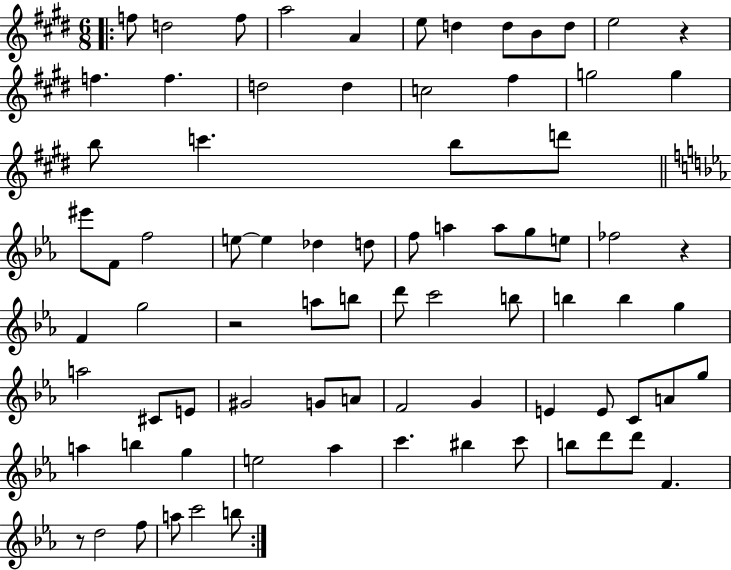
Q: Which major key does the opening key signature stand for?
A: E major